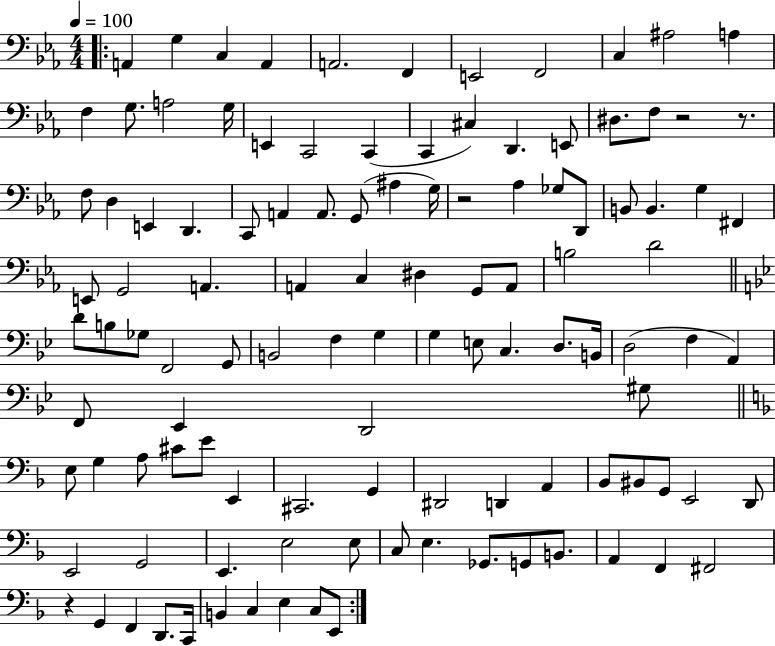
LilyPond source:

{
  \clef bass
  \numericTimeSignature
  \time 4/4
  \key ees \major
  \tempo 4 = 100
  \repeat volta 2 { \bar ".|:" a,4 g4 c4 a,4 | a,2. f,4 | e,2 f,2 | c4 ais2 a4 | \break f4 g8. a2 g16 | e,4 c,2 c,4( | c,4 cis4) d,4. e,8 | dis8. f8 r2 r8. | \break f8 d4 e,4 d,4. | c,8 a,4 a,8. g,8( ais4 g16) | r2 aes4 ges8 d,8 | b,8 b,4. g4 fis,4 | \break e,8 g,2 a,4. | a,4 c4 dis4 g,8 a,8 | b2 d'2 | \bar "||" \break \key bes \major d'8 b8 ges8 f,2 g,8 | b,2 f4 g4 | g4 e8 c4. d8. b,16 | d2( f4 a,4) | \break f,8 ees,4 d,2 gis8 | \bar "||" \break \key d \minor e8 g4 a8 cis'8 e'8 e,4 | cis,2. g,4 | dis,2 d,4 a,4 | bes,8 bis,8 g,8 e,2 d,8 | \break e,2 g,2 | e,4. e2 e8 | c8 e4. ges,8. g,8 b,8. | a,4 f,4 fis,2 | \break r4 g,4 f,4 d,8. c,16 | b,4 c4 e4 c8 e,8 | }
}